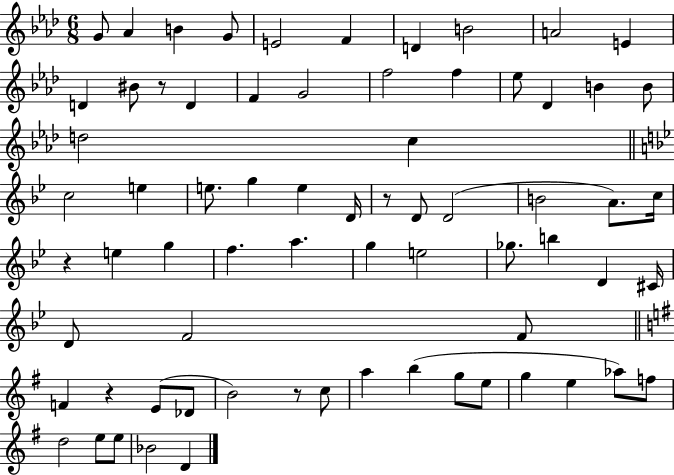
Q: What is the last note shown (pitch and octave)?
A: D4